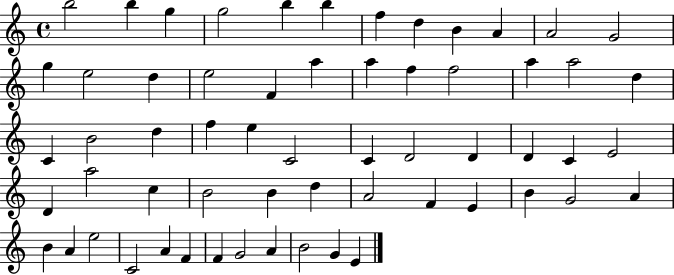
X:1
T:
M:C
L:1/8
K:C
b4 b2 g2 | g4 b2 b2 | f2 d2 B2 A2 | A4 G4 |
g2 e4 d2 | e4 F2 a2 | a2 f2 f4 | a2 a4 d2 |
C2 B4 d2 | f2 e2 C4 | C2 D4 D2 | D2 C2 E4 |
D2 a4 c2 | B4 B2 d2 | A4 F2 E2 | B2 G4 A2 |
B2 A2 e4 | C4 A2 F2 | F2 G4 A2 | B4 G2 E2 |]